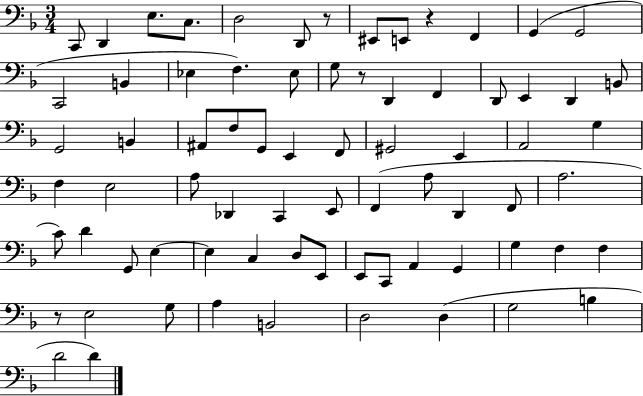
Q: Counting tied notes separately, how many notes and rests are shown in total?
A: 74